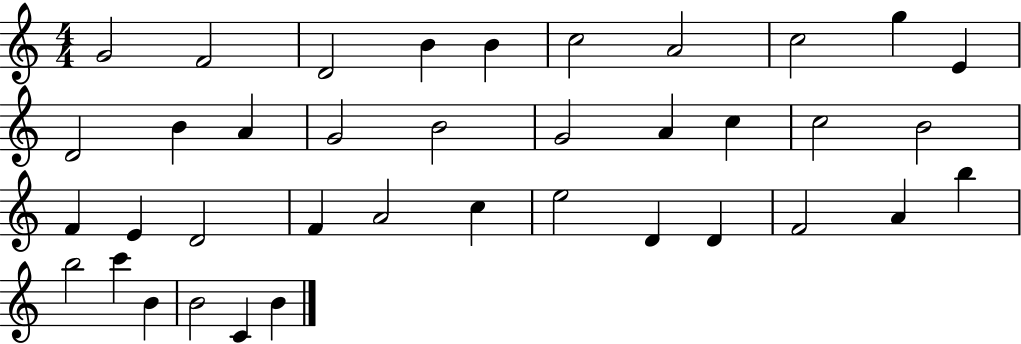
G4/h F4/h D4/h B4/q B4/q C5/h A4/h C5/h G5/q E4/q D4/h B4/q A4/q G4/h B4/h G4/h A4/q C5/q C5/h B4/h F4/q E4/q D4/h F4/q A4/h C5/q E5/h D4/q D4/q F4/h A4/q B5/q B5/h C6/q B4/q B4/h C4/q B4/q